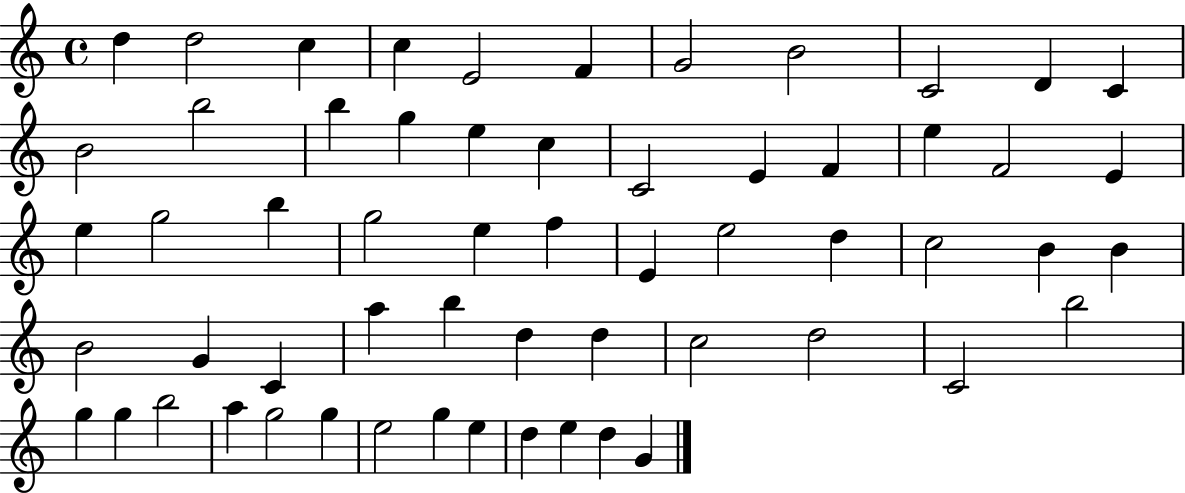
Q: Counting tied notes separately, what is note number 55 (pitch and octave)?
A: E5